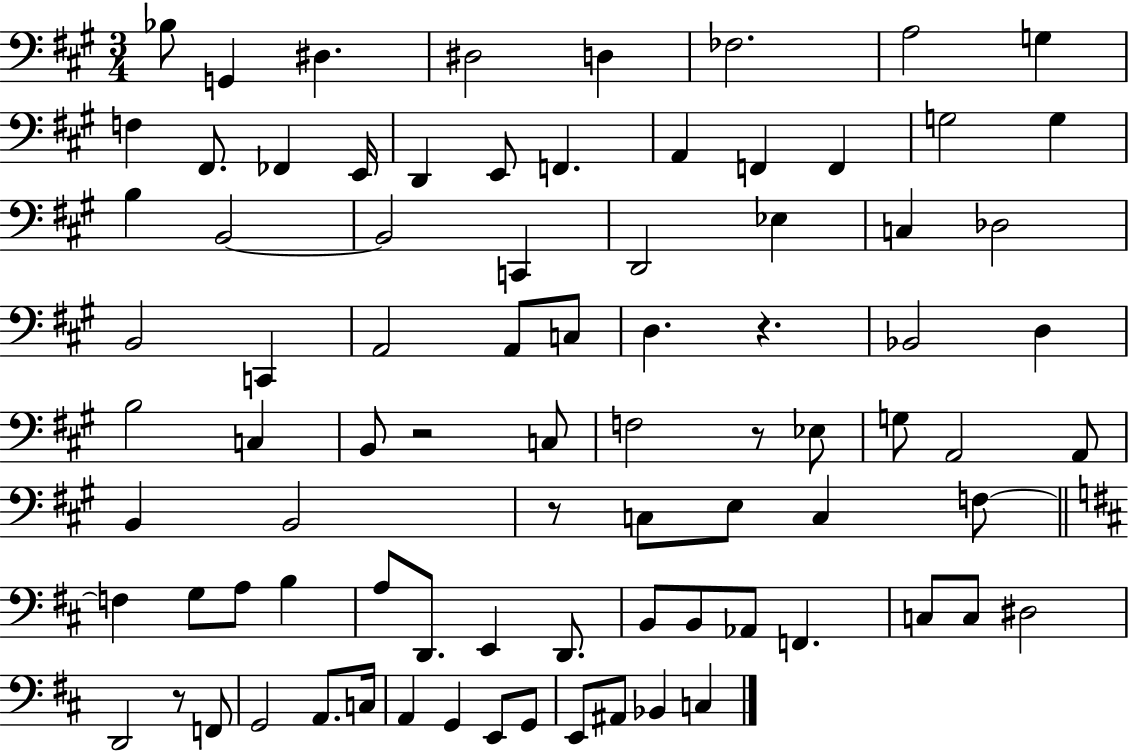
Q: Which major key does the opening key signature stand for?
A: A major